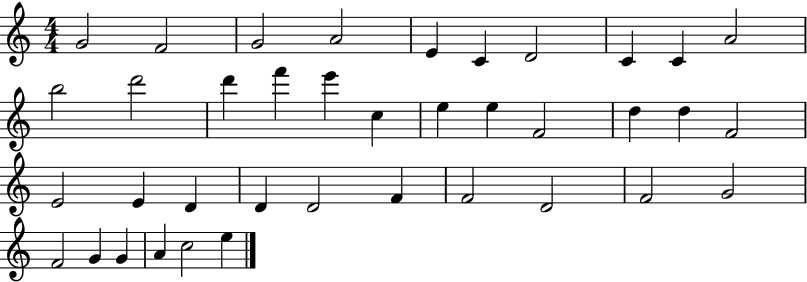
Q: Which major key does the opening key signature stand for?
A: C major